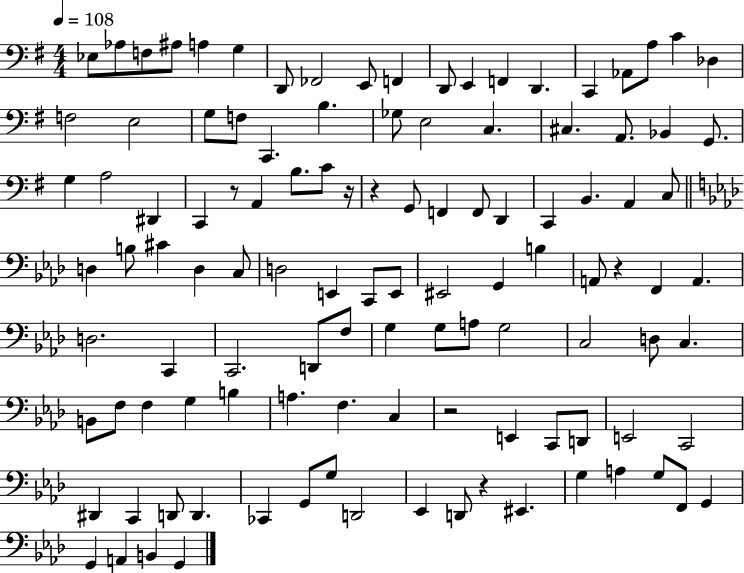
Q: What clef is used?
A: bass